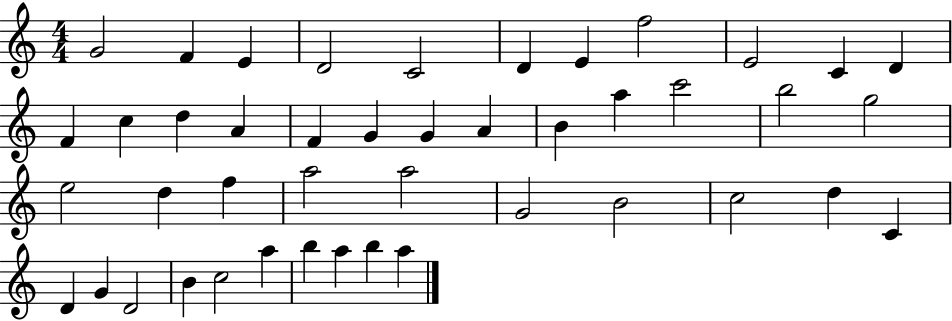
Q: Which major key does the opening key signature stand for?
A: C major